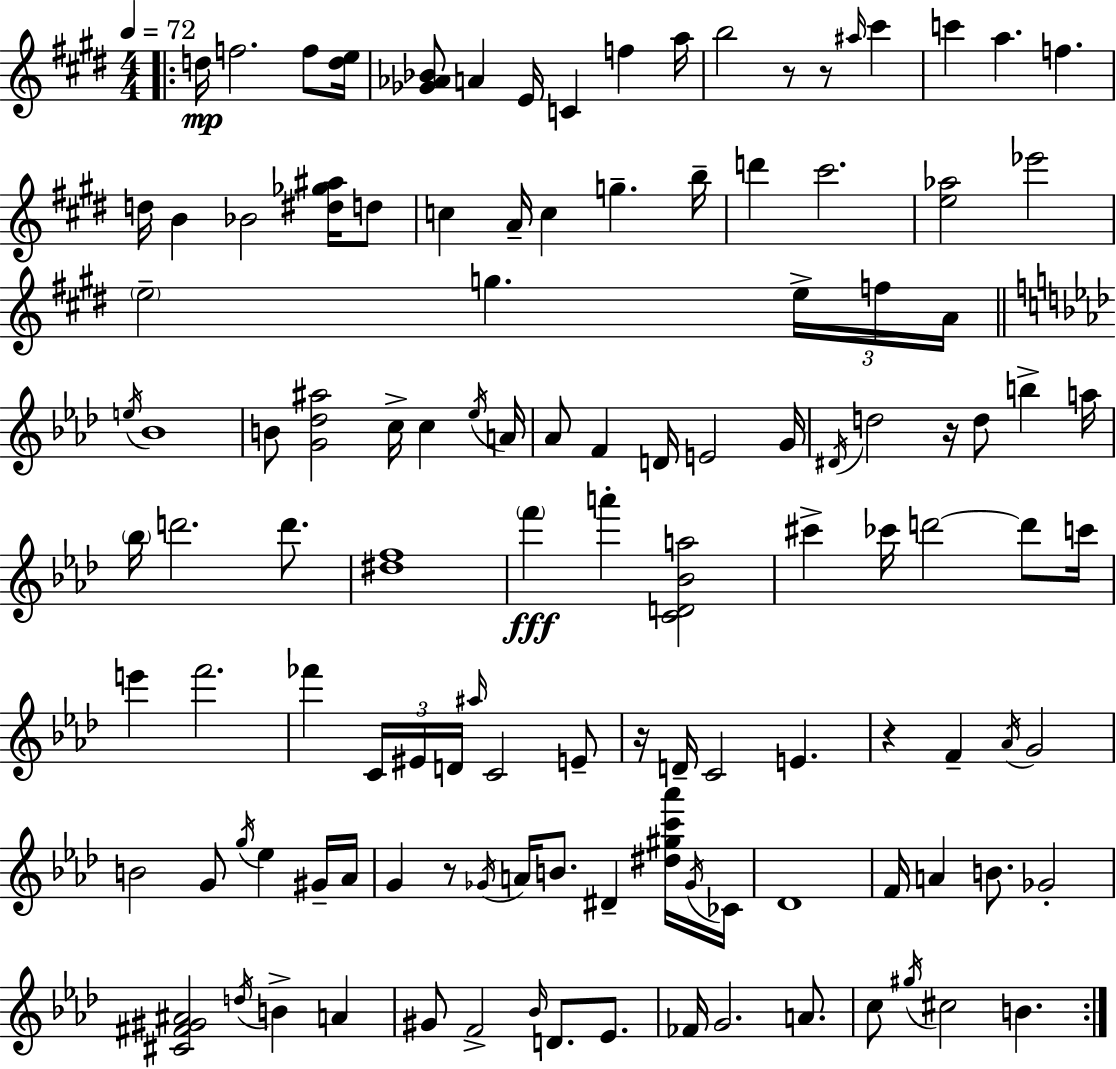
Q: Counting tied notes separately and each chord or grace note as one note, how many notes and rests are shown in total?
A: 121